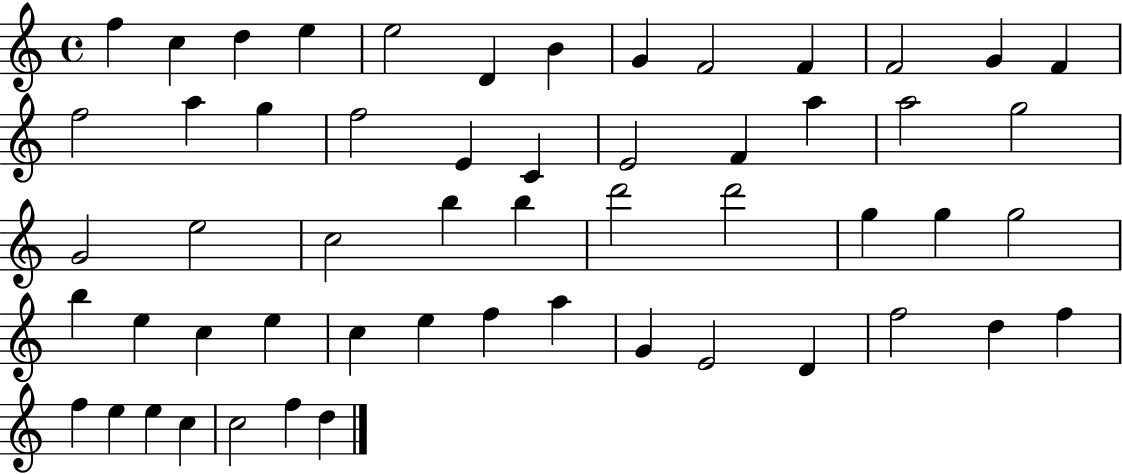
X:1
T:
M:C
L:1/8
K:C
f2 c2 d2 e2 | e4 D2 B2 | G2 F4 F2 | F4 G2 F2 |
f4 a2 g2 | f4 E2 C2 | E4 F2 a2 | a4 g4 |
G4 e4 | c4 b2 b2 | d'4 d'4 | g2 g2 g4 |
b2 e2 c2 e2 | c2 e2 f2 a2 | G2 E4 D2 | f4 d2 f2 |
f2 e2 e2 c2 | c4 f2 d2 |]